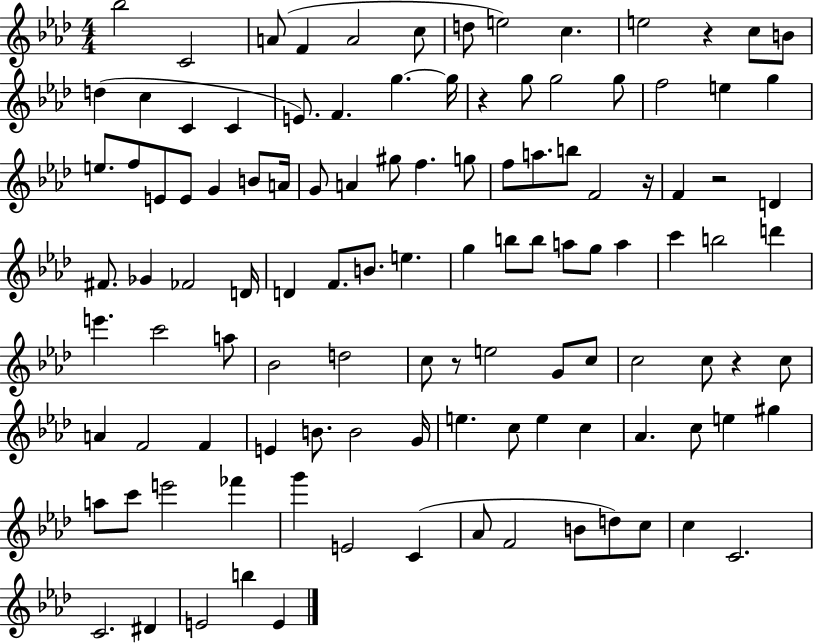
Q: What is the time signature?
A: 4/4